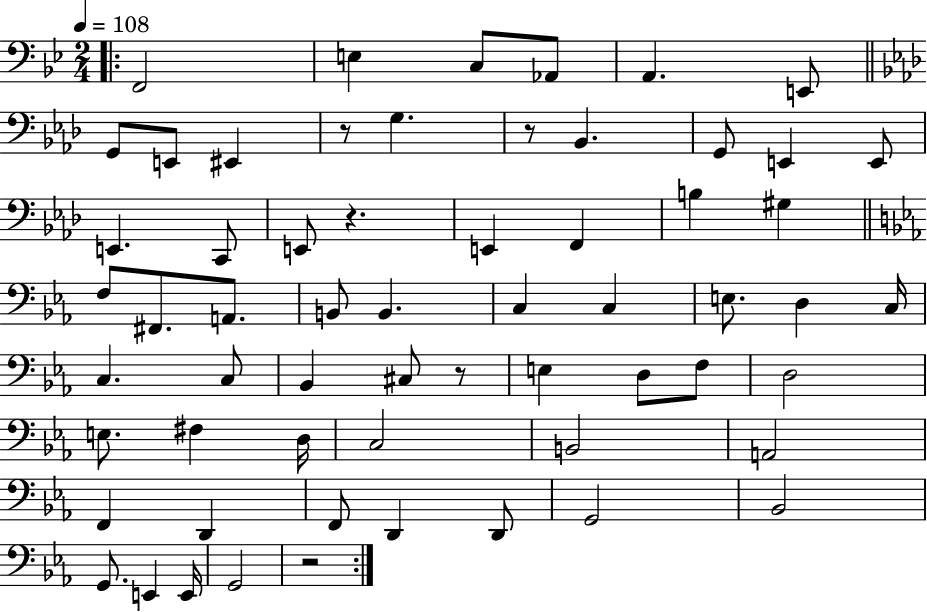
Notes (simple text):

F2/h E3/q C3/e Ab2/e A2/q. E2/e G2/e E2/e E#2/q R/e G3/q. R/e Bb2/q. G2/e E2/q E2/e E2/q. C2/e E2/e R/q. E2/q F2/q B3/q G#3/q F3/e F#2/e. A2/e. B2/e B2/q. C3/q C3/q E3/e. D3/q C3/s C3/q. C3/e Bb2/q C#3/e R/e E3/q D3/e F3/e D3/h E3/e. F#3/q D3/s C3/h B2/h A2/h F2/q D2/q F2/e D2/q D2/e G2/h Bb2/h G2/e. E2/q E2/s G2/h R/h